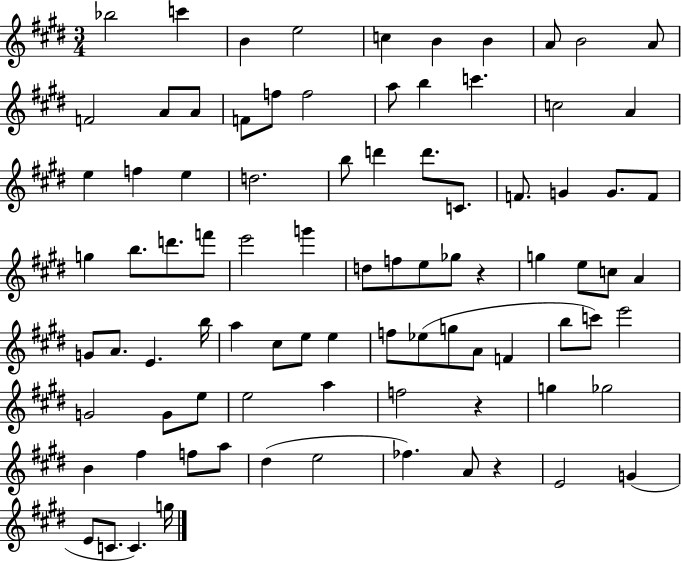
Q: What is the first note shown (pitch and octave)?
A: Bb5